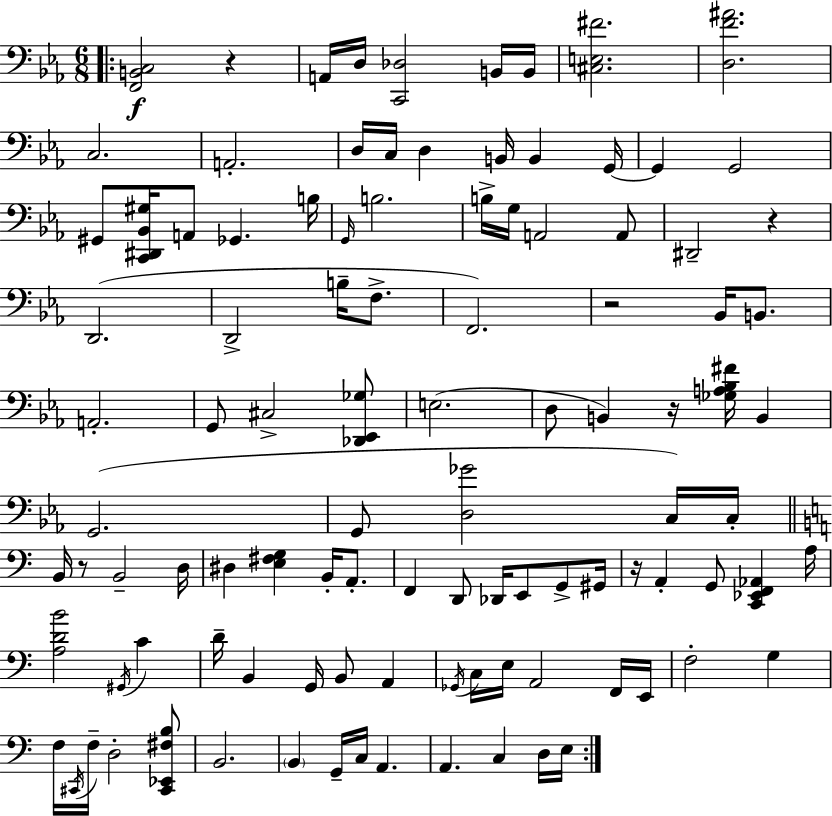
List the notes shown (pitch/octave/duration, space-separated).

[F2,B2,C3]/h R/q A2/s D3/s [C2,Db3]/h B2/s B2/s [C#3,E3,F#4]/h. [D3,F4,A#4]/h. C3/h. A2/h. D3/s C3/s D3/q B2/s B2/q G2/s G2/q G2/h G#2/e [C2,D#2,Bb2,G#3]/s A2/e Gb2/q. B3/s {G2/s} B3/h. B3/s G3/s A2/h A2/e D#2/h R/q D2/h. D2/h B3/s F3/e. F2/h. R/h Bb2/s B2/e. A2/h. G2/e C#3/h [Db2,Eb2,Gb3]/e E3/h. D3/e B2/q R/s [Gb3,A3,Bb3,F#4]/s B2/q G2/h. G2/e [D3,Gb4]/h C3/s C3/s B2/s R/e B2/h D3/s D#3/q [E3,F#3,G3]/q B2/s A2/e. F2/q D2/e Db2/s E2/e G2/e G#2/s R/s A2/q G2/e [C2,Eb2,F2,Ab2]/q A3/s [A3,D4,B4]/h {G#2/s} C4/q D4/s B2/q G2/s B2/e A2/q {Gb2/s} C3/s E3/s A2/h F2/s E2/s F3/h G3/q F3/s {C#2/s} F3/s D3/h [C#2,Eb2,F#3,B3]/e B2/h. B2/q G2/s C3/s A2/q. A2/q. C3/q D3/s E3/s